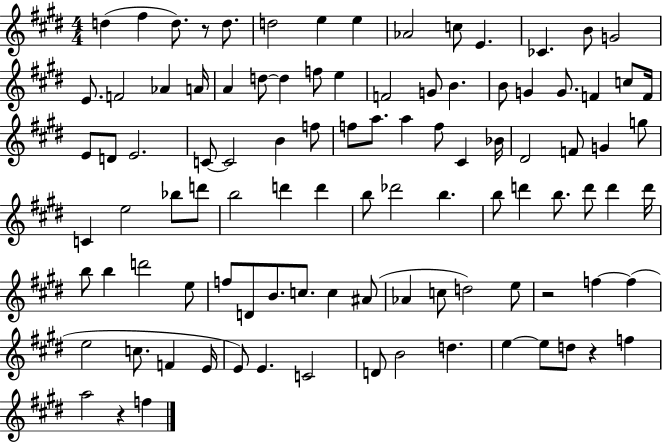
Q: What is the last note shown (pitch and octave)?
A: F5